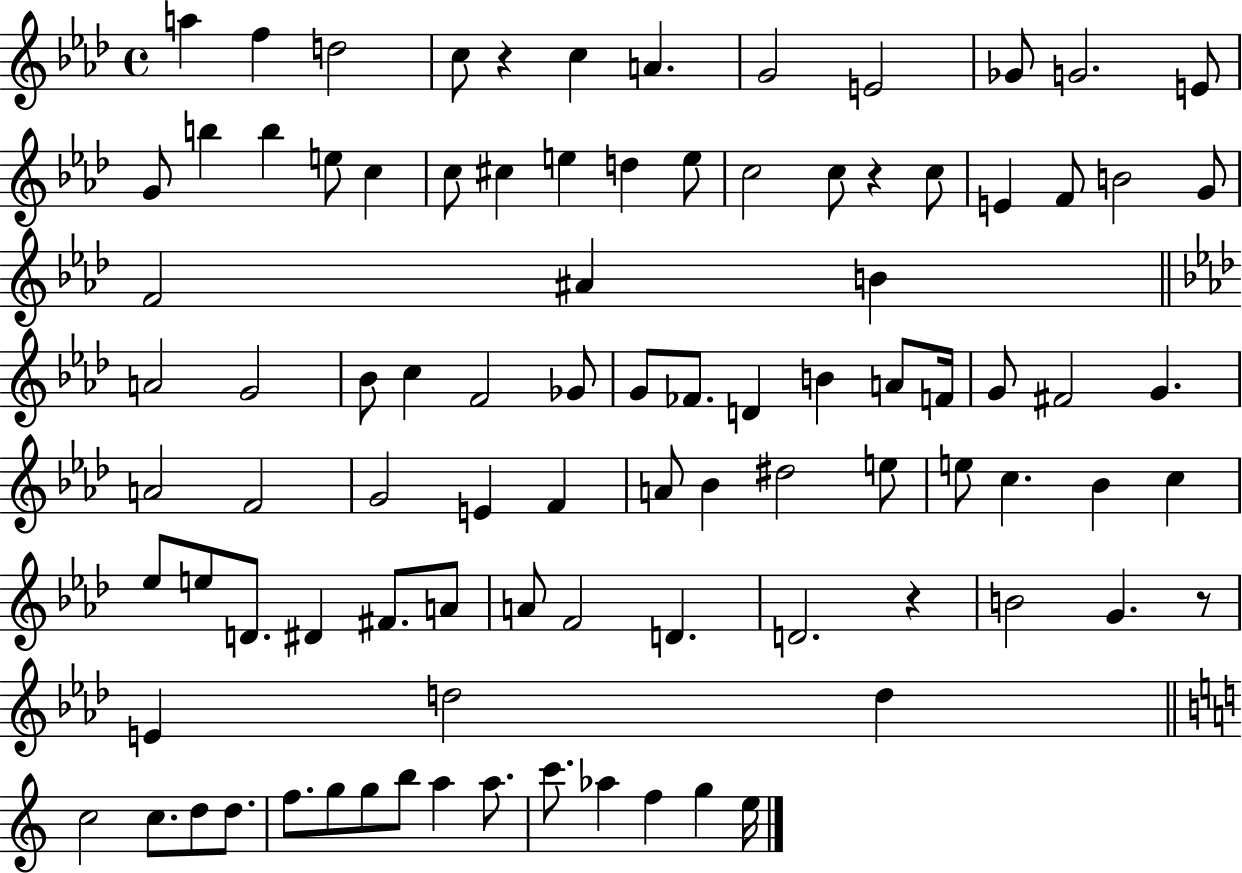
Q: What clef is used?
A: treble